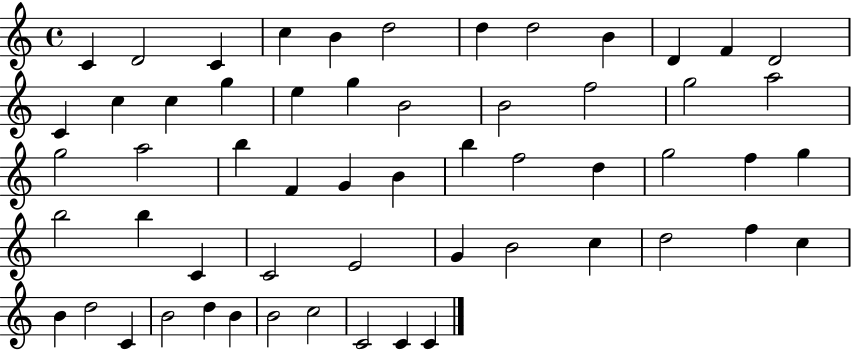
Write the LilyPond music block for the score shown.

{
  \clef treble
  \time 4/4
  \defaultTimeSignature
  \key c \major
  c'4 d'2 c'4 | c''4 b'4 d''2 | d''4 d''2 b'4 | d'4 f'4 d'2 | \break c'4 c''4 c''4 g''4 | e''4 g''4 b'2 | b'2 f''2 | g''2 a''2 | \break g''2 a''2 | b''4 f'4 g'4 b'4 | b''4 f''2 d''4 | g''2 f''4 g''4 | \break b''2 b''4 c'4 | c'2 e'2 | g'4 b'2 c''4 | d''2 f''4 c''4 | \break b'4 d''2 c'4 | b'2 d''4 b'4 | b'2 c''2 | c'2 c'4 c'4 | \break \bar "|."
}